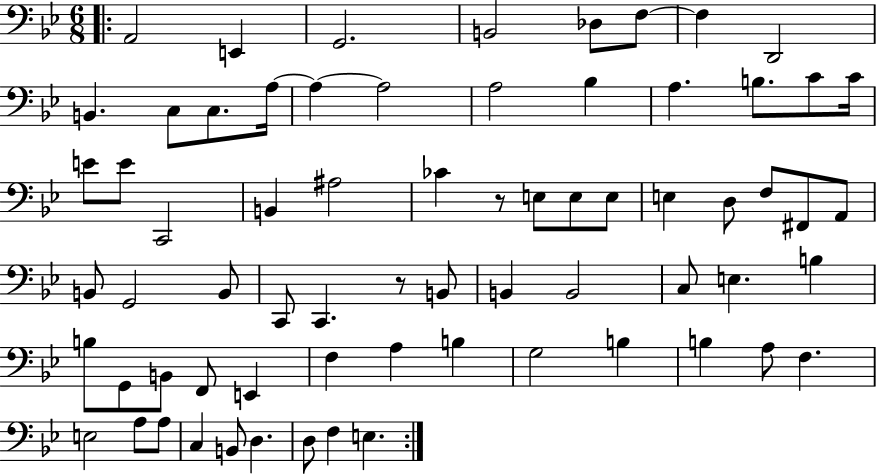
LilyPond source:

{
  \clef bass
  \numericTimeSignature
  \time 6/8
  \key bes \major
  \repeat volta 2 { \bar ".|:" a,2 e,4 | g,2. | b,2 des8 f8~ | f4 d,2 | \break b,4. c8 c8. a16~ | a4~ a2 | a2 bes4 | a4. b8. c'8 c'16 | \break e'8 e'8 c,2 | b,4 ais2 | ces'4 r8 e8 e8 e8 | e4 d8 f8 fis,8 a,8 | \break b,8 g,2 b,8 | c,8 c,4. r8 b,8 | b,4 b,2 | c8 e4. b4 | \break b8 g,8 b,8 f,8 e,4 | f4 a4 b4 | g2 b4 | b4 a8 f4. | \break e2 a8 a8 | c4 b,8 d4. | d8 f4 e4. | }
}